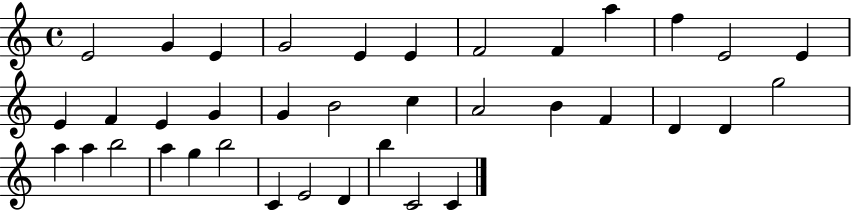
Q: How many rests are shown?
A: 0